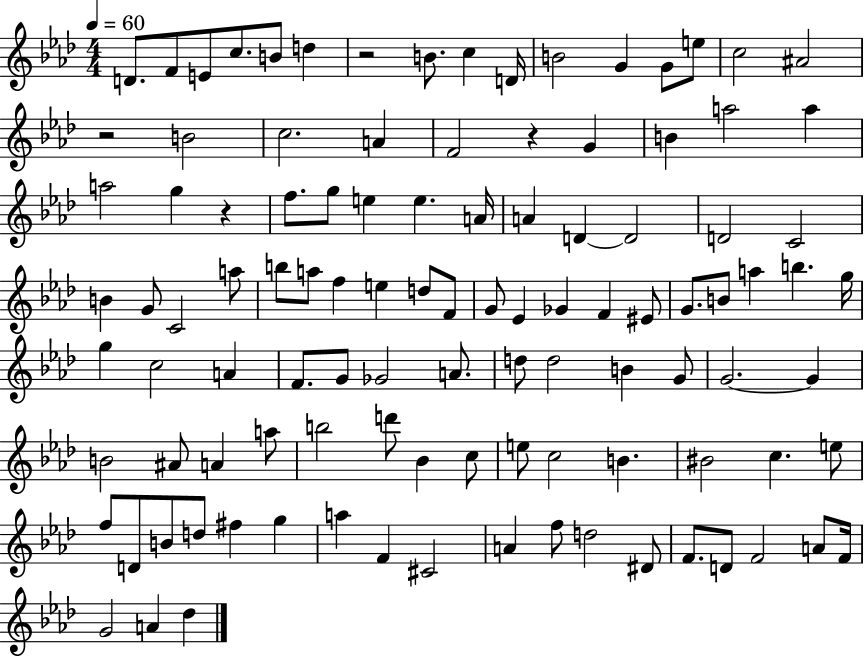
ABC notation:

X:1
T:
M:4/4
L:1/8
Q:1/4=60
K:Ab
=D3/2 F =E c3/2 =B =d2 | z4 =B3/2 c2 =D/2 | =B4 G2 G =e | c4 ^A4 |
z4 =B4 | c6 =A2 | F4 z2 G2 | =B2 =a4 =a2 |
=a4 g2 z2 | f3/2 g =e2 =e3 =A/2 | =A2 =D2- =D4 | =D4 C4 |
=B2 G C4 =a | =b =a f2 =e2 =d F | G E2 _G2 F2 ^E | G3/2 =B =a2 =b3 g/2 |
g2 c4 =A2 | F3/2 G _G4 =A3/2 | =d =d4 =B2 G | G6- G2 |
=B4 ^A =A2 =a | =b4 =d' _B2 c | =e c4 =B3 | ^B4 c3 =e |
f =D =B =d ^f2 g2 | =a2 F2 ^C4 | =A2 f =d4 ^D | F3/2 =D F4 =A F/2 |
G4 =A2 d2 |]